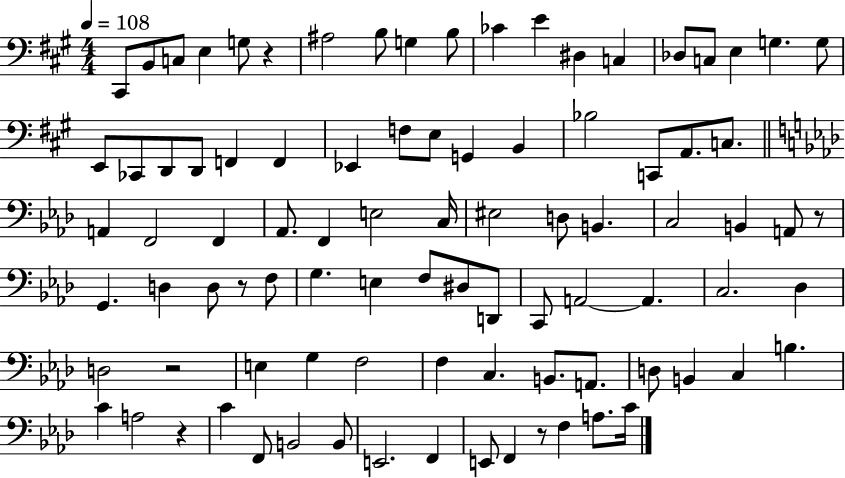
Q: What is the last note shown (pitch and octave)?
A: C4